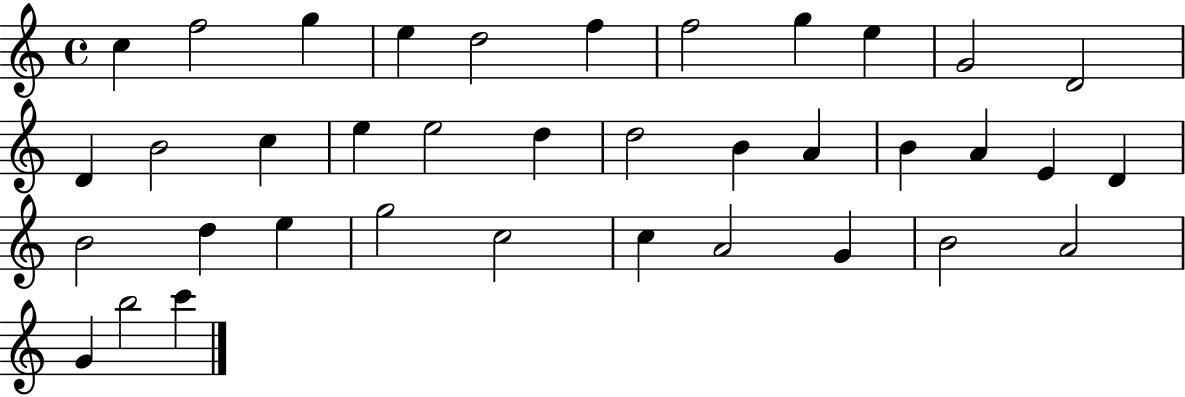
{
  \clef treble
  \time 4/4
  \defaultTimeSignature
  \key c \major
  c''4 f''2 g''4 | e''4 d''2 f''4 | f''2 g''4 e''4 | g'2 d'2 | \break d'4 b'2 c''4 | e''4 e''2 d''4 | d''2 b'4 a'4 | b'4 a'4 e'4 d'4 | \break b'2 d''4 e''4 | g''2 c''2 | c''4 a'2 g'4 | b'2 a'2 | \break g'4 b''2 c'''4 | \bar "|."
}